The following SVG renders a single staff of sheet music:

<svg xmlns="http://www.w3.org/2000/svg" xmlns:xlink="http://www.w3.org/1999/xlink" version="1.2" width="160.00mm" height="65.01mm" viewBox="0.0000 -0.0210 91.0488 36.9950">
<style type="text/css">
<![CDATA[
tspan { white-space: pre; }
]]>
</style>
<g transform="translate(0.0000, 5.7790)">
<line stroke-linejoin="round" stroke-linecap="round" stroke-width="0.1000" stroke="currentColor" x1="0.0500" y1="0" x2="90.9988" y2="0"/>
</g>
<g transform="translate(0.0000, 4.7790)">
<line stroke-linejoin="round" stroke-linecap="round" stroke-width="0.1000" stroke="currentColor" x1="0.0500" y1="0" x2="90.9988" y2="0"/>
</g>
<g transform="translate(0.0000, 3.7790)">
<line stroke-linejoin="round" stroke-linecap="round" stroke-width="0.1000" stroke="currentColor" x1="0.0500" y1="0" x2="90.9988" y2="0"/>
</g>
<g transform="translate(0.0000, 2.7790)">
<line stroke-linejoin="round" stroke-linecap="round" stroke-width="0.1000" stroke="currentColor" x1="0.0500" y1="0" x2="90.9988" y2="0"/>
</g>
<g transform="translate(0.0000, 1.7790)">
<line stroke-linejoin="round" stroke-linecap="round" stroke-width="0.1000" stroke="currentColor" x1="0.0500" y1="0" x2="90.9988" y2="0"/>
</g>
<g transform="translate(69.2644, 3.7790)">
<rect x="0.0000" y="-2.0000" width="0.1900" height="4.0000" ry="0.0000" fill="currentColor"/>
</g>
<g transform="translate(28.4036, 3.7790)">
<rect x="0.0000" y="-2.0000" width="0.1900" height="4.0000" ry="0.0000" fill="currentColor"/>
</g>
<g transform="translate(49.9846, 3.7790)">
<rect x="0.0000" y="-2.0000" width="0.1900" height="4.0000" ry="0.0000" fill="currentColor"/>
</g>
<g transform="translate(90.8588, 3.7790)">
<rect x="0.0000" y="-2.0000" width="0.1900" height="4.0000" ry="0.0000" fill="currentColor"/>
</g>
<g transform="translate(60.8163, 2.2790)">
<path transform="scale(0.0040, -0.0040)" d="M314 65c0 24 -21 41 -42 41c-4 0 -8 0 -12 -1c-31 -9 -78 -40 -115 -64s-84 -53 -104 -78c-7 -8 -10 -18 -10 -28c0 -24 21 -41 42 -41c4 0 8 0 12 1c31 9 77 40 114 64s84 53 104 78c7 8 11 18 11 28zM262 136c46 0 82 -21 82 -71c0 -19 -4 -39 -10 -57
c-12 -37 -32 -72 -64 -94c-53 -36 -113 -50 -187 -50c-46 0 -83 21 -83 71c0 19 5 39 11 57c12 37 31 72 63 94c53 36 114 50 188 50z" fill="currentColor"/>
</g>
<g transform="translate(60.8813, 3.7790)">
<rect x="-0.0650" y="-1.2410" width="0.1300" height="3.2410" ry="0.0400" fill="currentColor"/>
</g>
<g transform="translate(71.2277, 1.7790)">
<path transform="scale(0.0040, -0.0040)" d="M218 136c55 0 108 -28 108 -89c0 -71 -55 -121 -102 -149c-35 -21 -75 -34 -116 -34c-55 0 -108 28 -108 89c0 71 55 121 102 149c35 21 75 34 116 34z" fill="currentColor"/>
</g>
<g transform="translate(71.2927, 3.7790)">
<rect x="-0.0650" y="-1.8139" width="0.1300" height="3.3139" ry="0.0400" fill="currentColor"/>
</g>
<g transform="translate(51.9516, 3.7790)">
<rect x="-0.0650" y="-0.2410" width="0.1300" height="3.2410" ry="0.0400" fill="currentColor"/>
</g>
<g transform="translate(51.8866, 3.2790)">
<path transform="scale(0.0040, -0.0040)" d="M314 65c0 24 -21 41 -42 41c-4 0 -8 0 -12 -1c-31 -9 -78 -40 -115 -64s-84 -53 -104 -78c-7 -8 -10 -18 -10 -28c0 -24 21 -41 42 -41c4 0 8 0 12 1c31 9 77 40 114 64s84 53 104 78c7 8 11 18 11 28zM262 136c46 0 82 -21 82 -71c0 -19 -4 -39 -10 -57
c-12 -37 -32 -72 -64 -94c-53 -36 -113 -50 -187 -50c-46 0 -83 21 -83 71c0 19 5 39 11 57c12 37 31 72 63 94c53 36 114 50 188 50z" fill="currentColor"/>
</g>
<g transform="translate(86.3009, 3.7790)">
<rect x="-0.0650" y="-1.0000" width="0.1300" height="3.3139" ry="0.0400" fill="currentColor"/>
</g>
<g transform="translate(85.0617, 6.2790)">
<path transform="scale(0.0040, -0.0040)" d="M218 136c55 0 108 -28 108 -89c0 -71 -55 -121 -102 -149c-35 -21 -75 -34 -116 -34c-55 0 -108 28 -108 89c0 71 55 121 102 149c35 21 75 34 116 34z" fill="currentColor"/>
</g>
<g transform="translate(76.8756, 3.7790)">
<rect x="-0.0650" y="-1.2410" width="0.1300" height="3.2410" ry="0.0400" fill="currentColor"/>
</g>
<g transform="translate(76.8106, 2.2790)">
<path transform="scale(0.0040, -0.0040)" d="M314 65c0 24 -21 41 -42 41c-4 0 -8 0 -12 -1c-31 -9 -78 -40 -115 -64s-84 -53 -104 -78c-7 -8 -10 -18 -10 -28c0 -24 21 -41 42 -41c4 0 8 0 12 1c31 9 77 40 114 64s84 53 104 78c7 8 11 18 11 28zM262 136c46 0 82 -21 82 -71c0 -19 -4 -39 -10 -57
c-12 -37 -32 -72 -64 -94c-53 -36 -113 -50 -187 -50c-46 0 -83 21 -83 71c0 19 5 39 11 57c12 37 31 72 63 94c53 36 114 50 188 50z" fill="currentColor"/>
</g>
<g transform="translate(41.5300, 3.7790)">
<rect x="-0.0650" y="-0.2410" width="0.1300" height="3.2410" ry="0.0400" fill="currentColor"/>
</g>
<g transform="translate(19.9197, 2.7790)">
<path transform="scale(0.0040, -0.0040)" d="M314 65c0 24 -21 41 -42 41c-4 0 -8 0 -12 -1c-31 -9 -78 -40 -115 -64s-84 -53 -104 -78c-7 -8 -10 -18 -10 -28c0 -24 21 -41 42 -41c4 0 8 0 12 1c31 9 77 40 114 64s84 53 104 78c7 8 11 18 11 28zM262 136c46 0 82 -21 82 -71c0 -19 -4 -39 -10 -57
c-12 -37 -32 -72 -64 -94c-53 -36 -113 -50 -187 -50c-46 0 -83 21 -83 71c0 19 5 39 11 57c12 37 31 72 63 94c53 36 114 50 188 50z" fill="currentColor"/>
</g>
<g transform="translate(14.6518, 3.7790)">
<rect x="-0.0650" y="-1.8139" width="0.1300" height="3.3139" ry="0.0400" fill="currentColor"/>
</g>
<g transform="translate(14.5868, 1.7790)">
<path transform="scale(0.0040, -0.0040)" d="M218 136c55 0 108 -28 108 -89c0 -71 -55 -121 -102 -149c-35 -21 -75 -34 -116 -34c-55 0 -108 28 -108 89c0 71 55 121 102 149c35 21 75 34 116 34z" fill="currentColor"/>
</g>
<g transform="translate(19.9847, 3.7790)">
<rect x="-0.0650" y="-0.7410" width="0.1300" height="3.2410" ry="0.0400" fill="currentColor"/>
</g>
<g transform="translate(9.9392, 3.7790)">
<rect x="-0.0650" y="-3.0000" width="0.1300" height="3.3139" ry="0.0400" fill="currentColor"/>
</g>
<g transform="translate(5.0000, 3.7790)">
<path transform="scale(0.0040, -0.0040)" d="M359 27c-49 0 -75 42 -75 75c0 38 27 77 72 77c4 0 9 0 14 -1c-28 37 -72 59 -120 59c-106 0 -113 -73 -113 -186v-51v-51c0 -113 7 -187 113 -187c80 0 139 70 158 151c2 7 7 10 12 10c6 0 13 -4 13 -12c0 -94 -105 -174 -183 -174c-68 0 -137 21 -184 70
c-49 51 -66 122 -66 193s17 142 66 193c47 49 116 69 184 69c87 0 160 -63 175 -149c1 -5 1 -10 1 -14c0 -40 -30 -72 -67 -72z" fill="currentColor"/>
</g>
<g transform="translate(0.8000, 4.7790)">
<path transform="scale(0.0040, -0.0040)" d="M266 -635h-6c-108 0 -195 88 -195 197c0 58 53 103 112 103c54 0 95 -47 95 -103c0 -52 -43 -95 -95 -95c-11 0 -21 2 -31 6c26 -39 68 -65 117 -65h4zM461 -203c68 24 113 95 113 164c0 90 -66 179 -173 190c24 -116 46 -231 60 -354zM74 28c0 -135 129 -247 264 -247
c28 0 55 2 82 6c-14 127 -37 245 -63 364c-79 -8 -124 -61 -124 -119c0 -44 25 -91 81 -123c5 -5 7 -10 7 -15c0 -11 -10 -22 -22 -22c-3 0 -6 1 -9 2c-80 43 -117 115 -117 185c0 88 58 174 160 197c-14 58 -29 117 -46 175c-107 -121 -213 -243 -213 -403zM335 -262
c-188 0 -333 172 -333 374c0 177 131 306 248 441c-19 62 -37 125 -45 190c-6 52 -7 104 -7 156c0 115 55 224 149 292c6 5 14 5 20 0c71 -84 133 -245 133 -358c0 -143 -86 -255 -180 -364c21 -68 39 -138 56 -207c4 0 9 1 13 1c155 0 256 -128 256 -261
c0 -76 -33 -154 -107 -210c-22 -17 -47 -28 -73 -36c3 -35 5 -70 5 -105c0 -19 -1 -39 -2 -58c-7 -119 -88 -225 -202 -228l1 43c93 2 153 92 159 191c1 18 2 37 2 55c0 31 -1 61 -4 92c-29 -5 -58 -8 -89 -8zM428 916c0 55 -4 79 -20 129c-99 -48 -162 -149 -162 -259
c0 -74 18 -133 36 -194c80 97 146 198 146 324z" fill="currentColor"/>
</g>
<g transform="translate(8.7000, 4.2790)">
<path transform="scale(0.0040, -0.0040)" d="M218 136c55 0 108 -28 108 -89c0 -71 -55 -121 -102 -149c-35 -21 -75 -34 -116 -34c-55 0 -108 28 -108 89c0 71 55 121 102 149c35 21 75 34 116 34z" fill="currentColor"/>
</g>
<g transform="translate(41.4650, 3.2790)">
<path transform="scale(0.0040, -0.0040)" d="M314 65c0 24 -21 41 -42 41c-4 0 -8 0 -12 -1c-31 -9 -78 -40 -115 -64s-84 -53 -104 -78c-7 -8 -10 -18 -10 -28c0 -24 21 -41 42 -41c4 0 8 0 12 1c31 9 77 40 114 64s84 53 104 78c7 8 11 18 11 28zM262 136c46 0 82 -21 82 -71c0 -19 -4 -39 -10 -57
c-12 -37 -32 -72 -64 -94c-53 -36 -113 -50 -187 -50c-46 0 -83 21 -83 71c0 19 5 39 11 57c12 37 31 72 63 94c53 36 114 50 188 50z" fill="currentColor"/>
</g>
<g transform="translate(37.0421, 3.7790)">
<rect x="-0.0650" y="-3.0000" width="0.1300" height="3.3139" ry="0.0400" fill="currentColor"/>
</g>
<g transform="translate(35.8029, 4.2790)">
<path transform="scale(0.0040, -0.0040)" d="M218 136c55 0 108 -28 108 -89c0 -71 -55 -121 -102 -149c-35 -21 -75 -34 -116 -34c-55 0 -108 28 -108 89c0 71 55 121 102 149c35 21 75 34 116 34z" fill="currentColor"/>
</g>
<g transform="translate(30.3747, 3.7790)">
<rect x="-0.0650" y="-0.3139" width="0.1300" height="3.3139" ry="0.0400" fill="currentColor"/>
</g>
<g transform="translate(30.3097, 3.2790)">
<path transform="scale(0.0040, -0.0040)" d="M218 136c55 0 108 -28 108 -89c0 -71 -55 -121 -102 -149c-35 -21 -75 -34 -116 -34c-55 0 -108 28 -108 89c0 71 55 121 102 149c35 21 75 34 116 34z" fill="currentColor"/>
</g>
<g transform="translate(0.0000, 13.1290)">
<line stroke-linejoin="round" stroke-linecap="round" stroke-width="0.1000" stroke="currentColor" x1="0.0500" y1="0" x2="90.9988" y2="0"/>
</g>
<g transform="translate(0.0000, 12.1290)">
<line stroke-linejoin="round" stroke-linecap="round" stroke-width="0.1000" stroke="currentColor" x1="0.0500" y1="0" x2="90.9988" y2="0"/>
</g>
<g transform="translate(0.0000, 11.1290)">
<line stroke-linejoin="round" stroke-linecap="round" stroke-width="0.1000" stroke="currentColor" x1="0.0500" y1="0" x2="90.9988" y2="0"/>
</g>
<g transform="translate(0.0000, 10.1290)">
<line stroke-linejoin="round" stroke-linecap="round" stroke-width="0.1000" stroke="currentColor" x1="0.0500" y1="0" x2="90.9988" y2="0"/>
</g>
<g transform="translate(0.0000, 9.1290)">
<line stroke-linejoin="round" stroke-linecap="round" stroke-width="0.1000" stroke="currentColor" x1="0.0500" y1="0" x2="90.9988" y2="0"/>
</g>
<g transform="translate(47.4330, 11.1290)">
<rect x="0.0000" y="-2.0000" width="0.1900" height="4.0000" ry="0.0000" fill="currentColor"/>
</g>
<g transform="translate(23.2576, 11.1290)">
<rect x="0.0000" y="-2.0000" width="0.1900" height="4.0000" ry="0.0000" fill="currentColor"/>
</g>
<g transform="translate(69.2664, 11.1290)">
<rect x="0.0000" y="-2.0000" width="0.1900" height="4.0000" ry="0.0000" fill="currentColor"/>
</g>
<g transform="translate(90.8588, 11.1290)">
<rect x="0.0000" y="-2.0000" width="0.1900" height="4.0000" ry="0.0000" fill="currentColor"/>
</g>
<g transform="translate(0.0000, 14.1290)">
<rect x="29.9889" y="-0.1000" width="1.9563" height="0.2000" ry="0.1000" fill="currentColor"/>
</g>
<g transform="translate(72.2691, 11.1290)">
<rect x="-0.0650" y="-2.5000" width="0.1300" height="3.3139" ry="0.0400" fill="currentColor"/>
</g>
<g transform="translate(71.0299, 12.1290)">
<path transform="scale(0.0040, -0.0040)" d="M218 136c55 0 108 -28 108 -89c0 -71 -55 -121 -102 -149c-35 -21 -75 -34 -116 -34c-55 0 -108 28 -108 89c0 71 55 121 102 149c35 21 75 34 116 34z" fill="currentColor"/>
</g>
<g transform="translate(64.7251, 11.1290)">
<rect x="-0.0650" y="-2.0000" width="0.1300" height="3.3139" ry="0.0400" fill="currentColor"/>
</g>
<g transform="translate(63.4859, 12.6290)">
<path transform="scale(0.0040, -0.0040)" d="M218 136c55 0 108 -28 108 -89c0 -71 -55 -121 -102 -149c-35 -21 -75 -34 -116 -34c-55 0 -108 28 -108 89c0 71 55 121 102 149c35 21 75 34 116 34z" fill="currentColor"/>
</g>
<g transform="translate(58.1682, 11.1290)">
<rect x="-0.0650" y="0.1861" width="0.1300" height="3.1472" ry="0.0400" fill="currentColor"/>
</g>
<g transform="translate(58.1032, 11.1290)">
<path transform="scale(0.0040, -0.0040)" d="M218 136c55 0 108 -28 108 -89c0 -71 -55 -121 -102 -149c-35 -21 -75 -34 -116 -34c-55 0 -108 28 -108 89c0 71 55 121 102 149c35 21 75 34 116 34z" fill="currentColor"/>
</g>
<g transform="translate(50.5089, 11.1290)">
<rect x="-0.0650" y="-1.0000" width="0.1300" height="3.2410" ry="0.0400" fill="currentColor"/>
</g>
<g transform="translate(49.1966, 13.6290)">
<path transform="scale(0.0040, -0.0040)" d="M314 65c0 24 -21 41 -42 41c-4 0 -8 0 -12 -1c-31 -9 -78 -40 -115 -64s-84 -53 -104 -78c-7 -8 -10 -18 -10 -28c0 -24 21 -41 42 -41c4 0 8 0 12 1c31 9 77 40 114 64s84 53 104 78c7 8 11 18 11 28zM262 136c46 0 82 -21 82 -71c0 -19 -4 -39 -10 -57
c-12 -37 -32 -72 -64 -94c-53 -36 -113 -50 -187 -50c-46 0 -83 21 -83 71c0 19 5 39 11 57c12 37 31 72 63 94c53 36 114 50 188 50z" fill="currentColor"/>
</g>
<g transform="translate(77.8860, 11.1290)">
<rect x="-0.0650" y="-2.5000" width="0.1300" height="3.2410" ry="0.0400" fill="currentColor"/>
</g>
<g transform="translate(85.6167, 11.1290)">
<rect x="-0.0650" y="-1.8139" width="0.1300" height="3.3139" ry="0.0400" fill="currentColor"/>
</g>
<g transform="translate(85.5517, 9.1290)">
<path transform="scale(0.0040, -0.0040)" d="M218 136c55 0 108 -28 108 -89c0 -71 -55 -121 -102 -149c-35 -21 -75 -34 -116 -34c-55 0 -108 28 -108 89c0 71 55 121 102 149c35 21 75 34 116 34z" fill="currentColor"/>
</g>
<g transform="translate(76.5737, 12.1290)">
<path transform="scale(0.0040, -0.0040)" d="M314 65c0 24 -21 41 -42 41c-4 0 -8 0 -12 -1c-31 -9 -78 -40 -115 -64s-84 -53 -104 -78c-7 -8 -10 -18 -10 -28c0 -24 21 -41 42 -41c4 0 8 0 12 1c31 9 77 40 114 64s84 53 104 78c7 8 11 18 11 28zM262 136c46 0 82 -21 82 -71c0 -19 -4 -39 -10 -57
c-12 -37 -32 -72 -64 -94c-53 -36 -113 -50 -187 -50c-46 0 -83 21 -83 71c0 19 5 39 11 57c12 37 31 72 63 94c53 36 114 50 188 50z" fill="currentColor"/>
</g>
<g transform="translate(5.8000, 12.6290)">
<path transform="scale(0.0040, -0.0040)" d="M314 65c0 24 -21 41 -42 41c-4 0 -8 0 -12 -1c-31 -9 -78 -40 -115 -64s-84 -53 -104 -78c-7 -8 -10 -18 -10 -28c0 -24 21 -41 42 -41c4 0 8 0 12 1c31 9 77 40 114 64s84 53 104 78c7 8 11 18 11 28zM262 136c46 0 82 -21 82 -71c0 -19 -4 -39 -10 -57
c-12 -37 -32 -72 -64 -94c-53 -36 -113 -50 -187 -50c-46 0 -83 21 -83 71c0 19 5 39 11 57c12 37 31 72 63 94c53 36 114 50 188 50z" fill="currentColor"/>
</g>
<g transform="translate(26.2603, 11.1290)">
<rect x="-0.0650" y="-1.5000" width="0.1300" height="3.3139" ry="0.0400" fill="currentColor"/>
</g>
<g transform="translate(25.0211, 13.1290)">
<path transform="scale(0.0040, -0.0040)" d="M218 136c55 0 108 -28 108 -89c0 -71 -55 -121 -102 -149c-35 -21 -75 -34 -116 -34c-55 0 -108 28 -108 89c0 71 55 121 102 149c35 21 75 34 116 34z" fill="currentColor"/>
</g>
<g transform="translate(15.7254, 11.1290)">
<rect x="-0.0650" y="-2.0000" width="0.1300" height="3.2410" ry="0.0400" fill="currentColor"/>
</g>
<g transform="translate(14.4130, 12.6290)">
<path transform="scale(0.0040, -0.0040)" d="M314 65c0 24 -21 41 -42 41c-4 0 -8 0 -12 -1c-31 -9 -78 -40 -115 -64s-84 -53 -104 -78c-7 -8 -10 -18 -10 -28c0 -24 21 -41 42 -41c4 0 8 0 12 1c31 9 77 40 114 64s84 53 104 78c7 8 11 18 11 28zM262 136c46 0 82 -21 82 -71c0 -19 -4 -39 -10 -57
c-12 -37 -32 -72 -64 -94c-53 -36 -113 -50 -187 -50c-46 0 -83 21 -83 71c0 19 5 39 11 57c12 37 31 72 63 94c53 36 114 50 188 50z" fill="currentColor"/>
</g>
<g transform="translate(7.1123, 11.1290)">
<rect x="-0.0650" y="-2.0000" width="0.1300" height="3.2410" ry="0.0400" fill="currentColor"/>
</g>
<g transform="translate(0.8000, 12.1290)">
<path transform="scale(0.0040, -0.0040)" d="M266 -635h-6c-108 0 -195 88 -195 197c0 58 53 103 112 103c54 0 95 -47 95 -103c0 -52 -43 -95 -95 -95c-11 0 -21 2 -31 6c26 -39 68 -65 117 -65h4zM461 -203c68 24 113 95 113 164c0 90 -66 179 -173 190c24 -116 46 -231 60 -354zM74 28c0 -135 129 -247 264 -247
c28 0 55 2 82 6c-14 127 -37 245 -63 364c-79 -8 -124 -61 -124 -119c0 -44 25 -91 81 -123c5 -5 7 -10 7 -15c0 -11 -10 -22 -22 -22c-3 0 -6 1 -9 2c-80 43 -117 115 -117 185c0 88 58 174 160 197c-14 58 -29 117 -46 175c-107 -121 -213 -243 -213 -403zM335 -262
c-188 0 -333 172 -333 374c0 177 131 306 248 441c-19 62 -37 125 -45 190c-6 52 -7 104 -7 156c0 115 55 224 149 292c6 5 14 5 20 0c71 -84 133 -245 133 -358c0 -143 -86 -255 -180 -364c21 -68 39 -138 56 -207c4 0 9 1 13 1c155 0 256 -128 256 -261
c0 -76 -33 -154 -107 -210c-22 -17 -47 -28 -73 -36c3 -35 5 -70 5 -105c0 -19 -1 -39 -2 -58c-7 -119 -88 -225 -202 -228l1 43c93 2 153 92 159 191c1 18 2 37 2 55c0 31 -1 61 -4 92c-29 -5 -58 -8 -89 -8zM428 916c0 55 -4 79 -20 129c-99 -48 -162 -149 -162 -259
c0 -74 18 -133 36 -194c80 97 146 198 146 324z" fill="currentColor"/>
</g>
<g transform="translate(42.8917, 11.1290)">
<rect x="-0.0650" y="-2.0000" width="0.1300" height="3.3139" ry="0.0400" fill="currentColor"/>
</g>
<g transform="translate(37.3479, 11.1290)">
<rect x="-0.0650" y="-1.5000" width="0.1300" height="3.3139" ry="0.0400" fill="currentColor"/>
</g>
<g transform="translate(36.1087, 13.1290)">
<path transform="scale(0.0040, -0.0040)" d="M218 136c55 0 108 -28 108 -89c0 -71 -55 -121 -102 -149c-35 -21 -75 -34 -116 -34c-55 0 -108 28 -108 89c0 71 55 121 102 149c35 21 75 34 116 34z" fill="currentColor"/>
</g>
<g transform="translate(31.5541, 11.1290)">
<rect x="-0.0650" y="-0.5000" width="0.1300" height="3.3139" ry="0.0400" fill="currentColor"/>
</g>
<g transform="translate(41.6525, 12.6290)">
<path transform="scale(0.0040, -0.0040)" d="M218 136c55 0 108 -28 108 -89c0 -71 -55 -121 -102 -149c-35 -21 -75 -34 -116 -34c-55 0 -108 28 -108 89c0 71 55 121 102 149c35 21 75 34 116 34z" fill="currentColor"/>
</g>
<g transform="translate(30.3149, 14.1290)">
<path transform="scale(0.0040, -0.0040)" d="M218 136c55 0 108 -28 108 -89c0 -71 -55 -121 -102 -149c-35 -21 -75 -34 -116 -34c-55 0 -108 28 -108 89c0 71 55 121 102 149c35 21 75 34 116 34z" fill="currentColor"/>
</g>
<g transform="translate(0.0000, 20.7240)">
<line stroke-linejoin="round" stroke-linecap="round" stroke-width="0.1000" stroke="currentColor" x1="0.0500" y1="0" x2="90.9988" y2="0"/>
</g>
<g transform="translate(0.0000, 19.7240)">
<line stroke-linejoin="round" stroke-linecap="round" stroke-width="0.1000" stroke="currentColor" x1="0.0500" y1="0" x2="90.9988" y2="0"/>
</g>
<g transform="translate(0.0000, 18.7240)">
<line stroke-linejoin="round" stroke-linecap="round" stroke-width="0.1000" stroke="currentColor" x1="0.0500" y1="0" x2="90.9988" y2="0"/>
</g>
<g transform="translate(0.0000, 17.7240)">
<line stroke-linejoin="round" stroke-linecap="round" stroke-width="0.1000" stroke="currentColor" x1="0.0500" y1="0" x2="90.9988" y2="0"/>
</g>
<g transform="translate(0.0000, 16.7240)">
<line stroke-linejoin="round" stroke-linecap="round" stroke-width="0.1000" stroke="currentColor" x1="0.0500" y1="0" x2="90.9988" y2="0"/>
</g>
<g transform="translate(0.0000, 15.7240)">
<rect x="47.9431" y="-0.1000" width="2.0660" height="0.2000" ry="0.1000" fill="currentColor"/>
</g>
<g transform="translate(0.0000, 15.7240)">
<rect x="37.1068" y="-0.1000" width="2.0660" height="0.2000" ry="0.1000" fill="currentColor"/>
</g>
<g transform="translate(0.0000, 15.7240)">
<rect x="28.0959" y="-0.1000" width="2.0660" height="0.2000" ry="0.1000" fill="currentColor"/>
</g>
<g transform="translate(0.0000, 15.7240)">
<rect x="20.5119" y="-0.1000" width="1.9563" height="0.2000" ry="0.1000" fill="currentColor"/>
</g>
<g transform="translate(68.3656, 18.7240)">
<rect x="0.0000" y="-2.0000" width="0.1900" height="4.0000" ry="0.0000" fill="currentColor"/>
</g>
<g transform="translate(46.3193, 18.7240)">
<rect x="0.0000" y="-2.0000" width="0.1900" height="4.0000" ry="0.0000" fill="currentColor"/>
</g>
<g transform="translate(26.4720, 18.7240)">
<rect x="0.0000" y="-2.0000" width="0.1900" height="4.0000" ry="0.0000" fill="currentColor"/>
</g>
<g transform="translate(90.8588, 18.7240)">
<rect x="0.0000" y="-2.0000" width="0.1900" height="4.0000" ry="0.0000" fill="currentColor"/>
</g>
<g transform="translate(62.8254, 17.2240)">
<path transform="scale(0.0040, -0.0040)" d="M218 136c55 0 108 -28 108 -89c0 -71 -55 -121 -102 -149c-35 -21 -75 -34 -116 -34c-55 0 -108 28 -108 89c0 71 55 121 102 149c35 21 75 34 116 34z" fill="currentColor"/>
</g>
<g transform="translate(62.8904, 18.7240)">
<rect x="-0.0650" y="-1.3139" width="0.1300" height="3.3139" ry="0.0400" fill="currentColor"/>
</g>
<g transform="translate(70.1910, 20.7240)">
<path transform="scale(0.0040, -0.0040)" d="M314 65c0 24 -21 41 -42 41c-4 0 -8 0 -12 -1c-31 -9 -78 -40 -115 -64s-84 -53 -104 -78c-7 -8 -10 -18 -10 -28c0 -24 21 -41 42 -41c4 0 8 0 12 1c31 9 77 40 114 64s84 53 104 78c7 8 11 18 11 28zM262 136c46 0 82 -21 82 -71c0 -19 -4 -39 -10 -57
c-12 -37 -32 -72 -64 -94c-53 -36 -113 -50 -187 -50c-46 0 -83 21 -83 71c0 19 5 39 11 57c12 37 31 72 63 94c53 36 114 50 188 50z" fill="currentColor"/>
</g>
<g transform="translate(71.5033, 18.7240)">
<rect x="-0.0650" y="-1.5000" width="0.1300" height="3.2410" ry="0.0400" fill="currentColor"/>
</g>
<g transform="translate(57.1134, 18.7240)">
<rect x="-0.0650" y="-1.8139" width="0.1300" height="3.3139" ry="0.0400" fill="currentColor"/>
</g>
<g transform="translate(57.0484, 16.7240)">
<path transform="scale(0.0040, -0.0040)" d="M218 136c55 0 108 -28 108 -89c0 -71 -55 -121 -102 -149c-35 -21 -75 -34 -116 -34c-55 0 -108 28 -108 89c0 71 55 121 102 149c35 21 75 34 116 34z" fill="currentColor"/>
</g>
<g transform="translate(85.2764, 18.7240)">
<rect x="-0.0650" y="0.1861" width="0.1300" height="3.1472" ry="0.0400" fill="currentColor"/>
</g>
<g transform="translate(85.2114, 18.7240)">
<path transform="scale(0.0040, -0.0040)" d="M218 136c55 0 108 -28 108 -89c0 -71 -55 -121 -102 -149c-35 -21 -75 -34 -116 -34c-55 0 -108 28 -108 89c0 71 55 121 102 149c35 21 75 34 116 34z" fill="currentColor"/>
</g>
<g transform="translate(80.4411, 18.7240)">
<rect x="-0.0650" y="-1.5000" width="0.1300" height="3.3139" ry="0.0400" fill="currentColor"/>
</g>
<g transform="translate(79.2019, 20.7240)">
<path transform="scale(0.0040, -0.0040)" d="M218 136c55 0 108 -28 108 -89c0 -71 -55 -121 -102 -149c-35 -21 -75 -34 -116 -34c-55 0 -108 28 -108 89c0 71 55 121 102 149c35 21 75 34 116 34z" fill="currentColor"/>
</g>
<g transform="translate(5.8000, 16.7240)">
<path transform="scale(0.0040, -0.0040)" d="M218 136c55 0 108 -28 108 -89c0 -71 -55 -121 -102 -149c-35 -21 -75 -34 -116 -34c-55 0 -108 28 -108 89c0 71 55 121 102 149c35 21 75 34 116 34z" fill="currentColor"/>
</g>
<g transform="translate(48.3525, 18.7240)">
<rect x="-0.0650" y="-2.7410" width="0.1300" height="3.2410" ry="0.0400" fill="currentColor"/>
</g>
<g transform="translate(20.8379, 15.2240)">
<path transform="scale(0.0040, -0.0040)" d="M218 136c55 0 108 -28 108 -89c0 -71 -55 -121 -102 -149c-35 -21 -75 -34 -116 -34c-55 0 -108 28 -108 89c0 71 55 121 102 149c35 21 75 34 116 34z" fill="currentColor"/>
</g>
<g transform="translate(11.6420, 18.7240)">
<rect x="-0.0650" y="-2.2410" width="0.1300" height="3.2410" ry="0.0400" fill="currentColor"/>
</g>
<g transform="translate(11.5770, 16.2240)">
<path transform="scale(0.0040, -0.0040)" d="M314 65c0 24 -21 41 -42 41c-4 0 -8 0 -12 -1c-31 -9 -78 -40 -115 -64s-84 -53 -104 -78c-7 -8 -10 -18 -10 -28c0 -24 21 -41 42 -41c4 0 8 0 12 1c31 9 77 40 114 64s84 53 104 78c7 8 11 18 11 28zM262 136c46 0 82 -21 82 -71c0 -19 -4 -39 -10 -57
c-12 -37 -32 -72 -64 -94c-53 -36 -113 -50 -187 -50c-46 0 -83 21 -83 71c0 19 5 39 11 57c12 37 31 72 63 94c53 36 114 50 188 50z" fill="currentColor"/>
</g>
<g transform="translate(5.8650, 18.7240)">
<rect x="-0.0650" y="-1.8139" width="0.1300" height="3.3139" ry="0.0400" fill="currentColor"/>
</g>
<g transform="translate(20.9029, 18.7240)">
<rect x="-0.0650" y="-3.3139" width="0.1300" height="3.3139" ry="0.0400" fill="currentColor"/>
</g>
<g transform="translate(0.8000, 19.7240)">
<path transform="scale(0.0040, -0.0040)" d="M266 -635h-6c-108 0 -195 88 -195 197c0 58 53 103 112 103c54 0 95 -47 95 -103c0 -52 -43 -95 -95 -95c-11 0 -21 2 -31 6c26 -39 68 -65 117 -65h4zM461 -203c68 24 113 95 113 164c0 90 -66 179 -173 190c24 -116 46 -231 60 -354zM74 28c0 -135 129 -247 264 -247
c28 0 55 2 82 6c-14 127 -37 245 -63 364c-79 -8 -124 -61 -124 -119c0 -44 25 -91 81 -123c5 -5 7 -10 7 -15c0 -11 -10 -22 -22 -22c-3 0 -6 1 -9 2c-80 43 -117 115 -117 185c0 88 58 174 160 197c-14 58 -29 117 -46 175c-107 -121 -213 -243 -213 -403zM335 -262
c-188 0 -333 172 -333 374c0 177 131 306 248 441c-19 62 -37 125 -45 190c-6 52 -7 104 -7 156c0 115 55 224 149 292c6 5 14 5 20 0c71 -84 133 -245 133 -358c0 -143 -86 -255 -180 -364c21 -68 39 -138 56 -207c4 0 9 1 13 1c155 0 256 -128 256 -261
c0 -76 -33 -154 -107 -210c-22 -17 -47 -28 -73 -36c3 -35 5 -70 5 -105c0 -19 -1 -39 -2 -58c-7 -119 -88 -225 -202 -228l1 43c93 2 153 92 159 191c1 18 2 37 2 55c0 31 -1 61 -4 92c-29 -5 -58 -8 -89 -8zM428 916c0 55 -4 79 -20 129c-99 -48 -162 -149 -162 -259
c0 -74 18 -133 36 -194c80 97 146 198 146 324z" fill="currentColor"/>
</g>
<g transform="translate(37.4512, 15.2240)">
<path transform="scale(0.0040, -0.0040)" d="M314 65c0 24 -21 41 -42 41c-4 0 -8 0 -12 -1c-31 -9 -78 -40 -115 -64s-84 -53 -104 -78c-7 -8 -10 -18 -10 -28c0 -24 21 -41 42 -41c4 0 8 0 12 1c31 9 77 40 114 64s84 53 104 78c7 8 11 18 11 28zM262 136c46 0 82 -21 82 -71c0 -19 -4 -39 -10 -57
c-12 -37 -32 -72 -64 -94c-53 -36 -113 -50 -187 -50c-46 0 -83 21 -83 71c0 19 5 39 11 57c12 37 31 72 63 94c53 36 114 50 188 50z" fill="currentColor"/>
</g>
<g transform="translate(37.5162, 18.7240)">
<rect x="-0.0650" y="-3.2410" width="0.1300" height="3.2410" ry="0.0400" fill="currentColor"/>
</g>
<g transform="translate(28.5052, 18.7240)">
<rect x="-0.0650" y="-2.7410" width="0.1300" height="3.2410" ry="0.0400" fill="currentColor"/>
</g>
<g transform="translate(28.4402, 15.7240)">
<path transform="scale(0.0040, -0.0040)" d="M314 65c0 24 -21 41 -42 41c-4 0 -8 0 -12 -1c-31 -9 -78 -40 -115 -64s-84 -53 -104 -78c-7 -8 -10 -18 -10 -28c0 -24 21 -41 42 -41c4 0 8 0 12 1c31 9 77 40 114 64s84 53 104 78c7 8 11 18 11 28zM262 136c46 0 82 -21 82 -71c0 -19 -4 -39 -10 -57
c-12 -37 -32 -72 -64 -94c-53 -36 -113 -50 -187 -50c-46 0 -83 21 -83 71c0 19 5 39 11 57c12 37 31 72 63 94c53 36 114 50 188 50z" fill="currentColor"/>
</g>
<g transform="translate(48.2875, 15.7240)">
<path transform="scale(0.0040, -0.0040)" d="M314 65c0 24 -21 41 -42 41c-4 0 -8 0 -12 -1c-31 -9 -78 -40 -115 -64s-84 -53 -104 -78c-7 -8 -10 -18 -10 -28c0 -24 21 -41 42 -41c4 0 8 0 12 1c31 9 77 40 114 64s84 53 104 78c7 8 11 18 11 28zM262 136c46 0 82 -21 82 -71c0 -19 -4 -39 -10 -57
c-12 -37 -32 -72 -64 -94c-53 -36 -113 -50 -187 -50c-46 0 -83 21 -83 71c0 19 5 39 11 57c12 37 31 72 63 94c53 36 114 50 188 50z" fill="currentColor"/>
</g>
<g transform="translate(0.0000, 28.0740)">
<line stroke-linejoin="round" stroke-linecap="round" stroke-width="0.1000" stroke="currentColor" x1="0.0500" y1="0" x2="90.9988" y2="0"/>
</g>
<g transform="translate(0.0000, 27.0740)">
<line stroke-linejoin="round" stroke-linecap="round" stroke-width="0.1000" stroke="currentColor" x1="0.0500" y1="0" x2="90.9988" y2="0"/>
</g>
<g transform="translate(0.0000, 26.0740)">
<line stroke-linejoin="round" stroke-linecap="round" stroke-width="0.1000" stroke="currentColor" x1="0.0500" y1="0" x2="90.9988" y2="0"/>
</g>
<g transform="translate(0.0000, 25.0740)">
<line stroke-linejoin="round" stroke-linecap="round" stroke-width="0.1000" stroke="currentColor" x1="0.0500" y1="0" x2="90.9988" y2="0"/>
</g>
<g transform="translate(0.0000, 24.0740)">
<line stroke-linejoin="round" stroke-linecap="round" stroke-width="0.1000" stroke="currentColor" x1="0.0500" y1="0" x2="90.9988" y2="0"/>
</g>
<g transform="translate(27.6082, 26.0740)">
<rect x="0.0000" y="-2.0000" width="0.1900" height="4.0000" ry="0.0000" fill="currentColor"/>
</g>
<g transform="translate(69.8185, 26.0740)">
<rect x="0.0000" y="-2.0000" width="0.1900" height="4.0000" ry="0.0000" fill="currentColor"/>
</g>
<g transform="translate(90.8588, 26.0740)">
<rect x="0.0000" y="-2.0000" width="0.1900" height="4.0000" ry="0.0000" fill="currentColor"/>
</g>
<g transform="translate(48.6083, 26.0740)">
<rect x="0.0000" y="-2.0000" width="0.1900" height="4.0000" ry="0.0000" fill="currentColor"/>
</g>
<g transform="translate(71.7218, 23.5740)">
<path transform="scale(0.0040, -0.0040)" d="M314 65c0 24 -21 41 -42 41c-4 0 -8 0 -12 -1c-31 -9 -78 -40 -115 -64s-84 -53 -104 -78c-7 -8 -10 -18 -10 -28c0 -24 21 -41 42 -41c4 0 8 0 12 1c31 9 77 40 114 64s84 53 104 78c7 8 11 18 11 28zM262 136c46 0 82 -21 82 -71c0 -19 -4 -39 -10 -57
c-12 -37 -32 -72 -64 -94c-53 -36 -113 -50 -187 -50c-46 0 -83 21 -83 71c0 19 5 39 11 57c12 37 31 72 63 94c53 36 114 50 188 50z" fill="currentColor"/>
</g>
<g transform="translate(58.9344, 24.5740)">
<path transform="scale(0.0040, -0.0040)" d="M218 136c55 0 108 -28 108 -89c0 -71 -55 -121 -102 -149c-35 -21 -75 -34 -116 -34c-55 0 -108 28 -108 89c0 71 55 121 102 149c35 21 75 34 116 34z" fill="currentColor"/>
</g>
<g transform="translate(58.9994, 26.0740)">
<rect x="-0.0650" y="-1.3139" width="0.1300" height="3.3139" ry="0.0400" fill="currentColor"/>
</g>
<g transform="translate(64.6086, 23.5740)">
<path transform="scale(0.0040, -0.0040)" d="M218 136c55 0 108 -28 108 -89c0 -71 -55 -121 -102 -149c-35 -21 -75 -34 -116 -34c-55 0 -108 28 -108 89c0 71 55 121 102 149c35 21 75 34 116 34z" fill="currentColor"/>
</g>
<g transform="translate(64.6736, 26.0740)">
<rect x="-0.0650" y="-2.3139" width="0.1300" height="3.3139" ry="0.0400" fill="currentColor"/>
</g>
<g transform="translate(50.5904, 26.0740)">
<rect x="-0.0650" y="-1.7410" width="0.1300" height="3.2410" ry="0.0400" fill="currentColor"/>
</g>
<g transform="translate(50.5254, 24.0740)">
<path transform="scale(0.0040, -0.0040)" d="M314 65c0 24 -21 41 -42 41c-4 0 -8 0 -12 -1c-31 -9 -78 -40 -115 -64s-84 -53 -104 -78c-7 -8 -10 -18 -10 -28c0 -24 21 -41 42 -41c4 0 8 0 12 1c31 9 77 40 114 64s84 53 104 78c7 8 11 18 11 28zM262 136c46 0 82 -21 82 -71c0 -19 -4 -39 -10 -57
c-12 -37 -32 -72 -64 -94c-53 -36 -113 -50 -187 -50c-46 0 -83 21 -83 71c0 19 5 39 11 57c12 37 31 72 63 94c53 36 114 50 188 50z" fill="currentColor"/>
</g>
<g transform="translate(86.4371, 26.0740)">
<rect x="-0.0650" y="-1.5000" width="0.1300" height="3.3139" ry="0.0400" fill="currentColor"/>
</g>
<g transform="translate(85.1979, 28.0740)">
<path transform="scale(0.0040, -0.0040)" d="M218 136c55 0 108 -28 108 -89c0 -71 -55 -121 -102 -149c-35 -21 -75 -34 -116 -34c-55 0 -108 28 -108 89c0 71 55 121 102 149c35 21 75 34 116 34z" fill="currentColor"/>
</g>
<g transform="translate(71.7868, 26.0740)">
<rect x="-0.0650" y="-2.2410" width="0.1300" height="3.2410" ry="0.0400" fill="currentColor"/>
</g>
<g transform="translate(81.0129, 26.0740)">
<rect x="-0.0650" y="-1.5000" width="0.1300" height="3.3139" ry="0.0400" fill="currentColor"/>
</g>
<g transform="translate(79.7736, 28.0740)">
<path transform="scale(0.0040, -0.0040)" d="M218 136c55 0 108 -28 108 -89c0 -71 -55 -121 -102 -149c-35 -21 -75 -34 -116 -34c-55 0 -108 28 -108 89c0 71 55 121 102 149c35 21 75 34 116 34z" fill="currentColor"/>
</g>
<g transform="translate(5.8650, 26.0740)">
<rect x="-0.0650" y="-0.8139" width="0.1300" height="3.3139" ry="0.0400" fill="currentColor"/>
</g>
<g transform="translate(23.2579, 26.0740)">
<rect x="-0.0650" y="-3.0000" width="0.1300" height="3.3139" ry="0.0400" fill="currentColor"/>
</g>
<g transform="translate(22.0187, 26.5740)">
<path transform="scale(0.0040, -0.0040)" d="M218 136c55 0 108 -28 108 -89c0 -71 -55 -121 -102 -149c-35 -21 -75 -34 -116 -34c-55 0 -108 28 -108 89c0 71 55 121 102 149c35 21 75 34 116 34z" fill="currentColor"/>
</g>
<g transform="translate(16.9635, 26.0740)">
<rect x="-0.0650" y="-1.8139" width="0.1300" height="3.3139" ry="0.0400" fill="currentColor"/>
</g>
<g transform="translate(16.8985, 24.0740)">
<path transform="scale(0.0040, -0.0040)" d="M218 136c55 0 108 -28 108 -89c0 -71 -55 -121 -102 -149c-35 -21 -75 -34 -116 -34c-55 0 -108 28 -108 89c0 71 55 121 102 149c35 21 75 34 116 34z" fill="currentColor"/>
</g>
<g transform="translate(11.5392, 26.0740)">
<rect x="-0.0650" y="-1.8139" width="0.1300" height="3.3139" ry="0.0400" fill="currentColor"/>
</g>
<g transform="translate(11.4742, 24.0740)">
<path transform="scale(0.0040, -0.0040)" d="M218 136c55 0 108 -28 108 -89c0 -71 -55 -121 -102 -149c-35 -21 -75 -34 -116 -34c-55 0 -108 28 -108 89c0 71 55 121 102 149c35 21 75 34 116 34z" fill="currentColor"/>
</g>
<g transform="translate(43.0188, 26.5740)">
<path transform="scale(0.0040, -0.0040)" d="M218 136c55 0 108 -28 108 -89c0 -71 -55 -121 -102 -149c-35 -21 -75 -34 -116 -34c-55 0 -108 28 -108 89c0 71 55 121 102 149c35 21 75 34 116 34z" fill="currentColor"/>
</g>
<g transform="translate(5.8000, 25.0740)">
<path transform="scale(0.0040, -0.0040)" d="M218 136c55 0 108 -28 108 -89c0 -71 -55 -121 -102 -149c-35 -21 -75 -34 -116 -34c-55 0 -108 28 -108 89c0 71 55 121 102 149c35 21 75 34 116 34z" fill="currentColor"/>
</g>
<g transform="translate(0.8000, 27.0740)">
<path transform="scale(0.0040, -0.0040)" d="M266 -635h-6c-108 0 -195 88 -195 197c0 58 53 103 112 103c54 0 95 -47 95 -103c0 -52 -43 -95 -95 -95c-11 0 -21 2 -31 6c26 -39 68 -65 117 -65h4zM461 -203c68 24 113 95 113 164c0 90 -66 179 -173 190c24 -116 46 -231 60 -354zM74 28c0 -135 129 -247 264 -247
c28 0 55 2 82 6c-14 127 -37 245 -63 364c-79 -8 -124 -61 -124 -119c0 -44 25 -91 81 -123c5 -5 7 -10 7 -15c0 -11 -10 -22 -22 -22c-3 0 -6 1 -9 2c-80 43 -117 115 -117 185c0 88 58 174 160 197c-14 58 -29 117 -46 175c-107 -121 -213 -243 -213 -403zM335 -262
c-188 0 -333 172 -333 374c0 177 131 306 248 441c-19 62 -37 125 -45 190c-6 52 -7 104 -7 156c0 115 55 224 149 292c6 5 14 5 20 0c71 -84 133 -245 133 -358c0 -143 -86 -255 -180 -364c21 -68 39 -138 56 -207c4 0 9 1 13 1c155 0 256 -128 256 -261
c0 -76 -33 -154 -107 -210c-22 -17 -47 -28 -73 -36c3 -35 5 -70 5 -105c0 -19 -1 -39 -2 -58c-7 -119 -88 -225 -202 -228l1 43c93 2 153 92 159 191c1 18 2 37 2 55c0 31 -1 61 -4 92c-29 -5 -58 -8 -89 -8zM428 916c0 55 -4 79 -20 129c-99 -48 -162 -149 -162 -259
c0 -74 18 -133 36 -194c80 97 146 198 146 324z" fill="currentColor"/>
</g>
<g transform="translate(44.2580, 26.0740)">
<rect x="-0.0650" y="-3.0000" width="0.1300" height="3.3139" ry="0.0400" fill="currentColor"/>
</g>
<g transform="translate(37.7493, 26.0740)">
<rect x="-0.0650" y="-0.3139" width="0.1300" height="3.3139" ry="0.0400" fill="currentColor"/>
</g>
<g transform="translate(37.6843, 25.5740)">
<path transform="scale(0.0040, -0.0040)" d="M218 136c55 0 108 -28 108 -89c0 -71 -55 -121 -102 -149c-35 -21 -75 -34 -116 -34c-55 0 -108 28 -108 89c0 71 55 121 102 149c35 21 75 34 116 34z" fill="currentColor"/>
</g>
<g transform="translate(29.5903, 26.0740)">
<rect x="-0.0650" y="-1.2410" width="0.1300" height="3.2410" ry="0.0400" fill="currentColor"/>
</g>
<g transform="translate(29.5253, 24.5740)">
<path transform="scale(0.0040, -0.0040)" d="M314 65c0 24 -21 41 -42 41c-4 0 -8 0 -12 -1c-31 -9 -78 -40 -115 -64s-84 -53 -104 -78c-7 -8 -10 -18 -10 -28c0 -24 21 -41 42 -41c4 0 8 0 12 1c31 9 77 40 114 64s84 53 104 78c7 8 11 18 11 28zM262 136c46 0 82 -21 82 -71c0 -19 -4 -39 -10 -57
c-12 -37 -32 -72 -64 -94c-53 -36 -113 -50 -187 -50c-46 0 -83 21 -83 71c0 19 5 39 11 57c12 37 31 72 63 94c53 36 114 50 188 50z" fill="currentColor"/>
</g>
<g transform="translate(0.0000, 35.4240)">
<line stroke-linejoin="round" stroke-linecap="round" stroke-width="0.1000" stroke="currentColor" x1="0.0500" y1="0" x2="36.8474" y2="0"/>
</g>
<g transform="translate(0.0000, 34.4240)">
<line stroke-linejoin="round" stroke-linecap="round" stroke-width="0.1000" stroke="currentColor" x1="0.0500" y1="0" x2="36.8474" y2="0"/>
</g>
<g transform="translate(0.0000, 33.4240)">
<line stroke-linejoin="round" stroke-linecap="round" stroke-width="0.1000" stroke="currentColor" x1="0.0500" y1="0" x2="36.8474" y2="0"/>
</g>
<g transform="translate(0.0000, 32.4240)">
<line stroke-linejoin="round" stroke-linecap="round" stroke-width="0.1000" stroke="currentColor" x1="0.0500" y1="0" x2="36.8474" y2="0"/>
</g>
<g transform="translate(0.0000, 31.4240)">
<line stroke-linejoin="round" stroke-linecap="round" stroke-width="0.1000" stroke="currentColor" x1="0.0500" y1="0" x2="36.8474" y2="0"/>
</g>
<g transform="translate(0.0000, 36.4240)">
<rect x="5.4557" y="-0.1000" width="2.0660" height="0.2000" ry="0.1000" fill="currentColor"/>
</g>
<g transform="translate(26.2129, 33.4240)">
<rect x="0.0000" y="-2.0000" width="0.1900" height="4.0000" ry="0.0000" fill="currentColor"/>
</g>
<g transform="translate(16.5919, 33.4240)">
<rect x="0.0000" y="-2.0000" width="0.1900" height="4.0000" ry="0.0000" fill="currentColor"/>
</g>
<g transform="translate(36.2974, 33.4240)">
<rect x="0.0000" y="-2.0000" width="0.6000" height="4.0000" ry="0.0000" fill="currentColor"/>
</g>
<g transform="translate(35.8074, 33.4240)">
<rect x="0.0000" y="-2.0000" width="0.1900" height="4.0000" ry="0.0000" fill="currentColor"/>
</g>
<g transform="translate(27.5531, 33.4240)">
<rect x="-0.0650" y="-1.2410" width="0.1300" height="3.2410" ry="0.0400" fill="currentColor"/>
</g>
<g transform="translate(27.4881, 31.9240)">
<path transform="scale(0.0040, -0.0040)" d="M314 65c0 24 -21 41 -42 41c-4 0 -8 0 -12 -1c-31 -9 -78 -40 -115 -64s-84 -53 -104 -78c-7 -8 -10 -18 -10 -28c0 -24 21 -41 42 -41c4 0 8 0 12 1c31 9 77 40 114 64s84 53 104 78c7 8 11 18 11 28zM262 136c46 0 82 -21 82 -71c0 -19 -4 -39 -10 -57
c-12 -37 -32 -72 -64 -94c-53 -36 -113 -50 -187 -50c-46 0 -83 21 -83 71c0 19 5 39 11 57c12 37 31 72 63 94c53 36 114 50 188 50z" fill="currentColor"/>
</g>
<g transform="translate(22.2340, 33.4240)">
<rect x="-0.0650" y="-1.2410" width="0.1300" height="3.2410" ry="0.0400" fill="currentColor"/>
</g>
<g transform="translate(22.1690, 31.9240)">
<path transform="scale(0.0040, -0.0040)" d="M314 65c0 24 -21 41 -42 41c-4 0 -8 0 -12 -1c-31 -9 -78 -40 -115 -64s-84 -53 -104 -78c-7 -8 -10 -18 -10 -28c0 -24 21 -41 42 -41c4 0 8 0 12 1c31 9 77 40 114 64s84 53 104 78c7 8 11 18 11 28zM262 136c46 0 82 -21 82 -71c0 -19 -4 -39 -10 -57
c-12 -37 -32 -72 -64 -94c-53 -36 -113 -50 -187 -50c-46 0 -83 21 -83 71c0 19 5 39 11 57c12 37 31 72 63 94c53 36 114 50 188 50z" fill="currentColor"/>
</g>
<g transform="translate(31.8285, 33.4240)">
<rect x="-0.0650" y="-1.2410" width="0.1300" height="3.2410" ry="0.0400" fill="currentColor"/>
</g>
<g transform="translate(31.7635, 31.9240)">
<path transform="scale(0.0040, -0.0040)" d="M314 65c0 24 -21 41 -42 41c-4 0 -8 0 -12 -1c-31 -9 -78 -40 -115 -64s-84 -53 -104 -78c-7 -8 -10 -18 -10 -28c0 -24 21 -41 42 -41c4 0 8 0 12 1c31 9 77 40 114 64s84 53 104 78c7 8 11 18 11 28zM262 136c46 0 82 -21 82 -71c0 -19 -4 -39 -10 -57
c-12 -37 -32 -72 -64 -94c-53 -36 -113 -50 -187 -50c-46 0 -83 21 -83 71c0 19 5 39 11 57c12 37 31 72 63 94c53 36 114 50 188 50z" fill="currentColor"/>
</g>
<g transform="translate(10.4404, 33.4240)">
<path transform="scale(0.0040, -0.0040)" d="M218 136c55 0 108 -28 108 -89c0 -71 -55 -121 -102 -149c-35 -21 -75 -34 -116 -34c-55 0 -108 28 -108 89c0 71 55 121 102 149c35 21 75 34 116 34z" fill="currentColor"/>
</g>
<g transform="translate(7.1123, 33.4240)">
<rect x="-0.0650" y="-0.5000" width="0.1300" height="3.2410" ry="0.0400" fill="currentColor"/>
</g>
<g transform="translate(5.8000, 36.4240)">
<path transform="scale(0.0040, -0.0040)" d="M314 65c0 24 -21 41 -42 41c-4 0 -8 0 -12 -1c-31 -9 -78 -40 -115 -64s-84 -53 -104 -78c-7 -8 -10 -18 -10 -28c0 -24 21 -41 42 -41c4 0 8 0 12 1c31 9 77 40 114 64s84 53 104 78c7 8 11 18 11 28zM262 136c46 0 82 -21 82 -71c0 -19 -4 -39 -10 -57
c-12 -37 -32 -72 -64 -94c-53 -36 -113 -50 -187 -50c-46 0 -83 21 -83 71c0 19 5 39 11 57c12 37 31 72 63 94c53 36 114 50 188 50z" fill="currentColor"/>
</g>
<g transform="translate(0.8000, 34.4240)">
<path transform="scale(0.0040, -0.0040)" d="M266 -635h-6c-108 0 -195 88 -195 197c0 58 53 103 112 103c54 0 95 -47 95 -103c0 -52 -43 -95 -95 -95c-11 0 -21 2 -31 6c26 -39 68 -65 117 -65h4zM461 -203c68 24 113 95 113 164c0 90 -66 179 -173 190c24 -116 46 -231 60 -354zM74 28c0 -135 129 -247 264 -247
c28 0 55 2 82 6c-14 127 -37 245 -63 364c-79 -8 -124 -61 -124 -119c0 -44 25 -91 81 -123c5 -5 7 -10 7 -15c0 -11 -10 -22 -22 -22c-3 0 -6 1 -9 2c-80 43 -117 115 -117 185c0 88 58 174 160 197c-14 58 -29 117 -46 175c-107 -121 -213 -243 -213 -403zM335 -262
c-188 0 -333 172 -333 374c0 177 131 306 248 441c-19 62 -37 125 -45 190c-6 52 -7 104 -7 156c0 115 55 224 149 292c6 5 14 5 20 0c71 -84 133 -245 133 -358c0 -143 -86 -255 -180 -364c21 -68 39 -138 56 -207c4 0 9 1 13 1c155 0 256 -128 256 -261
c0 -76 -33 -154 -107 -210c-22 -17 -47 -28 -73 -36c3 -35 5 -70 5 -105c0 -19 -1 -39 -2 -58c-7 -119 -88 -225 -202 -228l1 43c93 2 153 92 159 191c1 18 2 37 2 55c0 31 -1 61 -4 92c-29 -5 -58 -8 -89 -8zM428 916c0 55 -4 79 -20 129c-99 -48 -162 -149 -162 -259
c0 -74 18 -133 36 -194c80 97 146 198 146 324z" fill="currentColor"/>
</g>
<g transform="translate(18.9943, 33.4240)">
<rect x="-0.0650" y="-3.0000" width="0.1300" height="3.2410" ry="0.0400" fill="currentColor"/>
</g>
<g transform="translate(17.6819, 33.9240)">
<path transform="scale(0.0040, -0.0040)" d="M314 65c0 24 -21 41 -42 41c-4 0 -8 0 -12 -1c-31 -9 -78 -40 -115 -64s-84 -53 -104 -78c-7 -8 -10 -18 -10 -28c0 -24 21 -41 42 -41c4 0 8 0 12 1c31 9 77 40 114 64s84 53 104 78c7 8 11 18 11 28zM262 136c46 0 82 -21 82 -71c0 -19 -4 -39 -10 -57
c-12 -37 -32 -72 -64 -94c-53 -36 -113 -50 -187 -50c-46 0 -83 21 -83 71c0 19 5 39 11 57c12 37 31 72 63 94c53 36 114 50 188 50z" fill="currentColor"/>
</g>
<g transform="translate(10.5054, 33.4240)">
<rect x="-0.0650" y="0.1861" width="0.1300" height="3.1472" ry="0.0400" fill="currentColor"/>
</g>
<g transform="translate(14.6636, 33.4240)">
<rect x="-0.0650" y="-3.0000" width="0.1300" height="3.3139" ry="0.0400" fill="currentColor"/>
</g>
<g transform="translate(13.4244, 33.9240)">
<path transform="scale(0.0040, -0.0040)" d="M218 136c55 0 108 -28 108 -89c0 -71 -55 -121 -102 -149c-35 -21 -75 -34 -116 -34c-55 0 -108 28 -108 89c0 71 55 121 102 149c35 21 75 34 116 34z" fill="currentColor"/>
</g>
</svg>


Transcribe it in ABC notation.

X:1
T:
M:C
L:1/8
K:C
A2 f2 d4 | c2 A2 c4 | c4 e4 | f2 e4 D2 |
F4 F4 | E2 C2 E2 F2 | D4 B2 F2 | G2 G4 f2 |
f2 g4 b2 | a4 b4 | a4 f2 e2 | E4 E2 B2 |
d2 f2 f2 A2 | e4 c2 A2 | f4 e2 g2 | g4 E2 E2 |
C4 B2 A2 | A4 e4 | e4 e4 |]